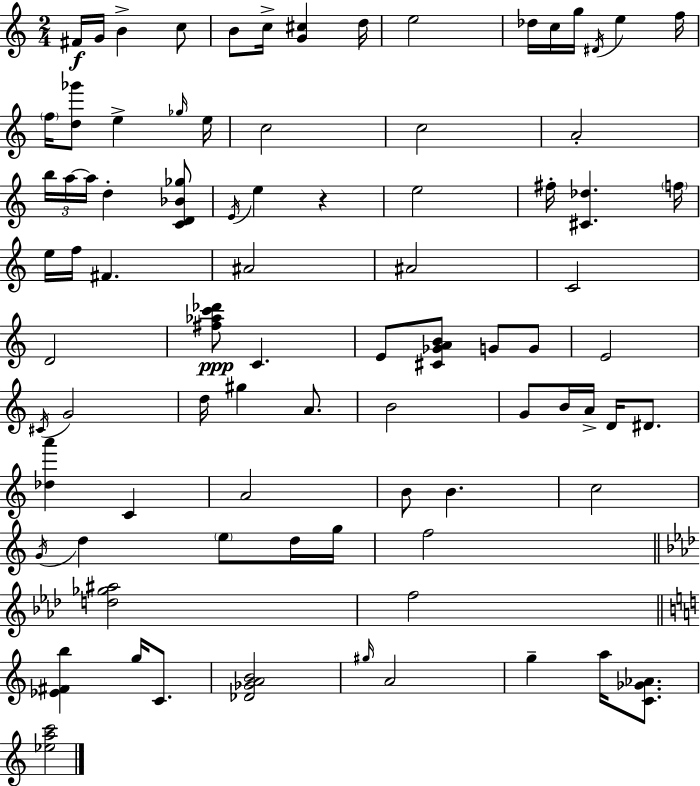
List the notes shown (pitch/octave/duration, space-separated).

F#4/s G4/s B4/q C5/e B4/e C5/s [G4,C#5]/q D5/s E5/h Db5/s C5/s G5/s {D#4/s} E5/q F5/s F5/s [D5,Gb6]/e E5/q {Gb5/s} E5/s C5/h C5/h A4/h 3(B5/s A5/s A5/s) D5/q [C4,D4,Bb4,Gb5]/e {E4/s} E5/q R/q E5/h F#5/s [C#4,Db5]/q. F5/s E5/s F5/s F#4/q. A#4/h A#4/h C4/h D4/h [F#5,Ab5,C6,Db6]/e C4/q. E4/e [C#4,Gb4,A4,B4]/e G4/e G4/e E4/h {C#4/s} G4/h D5/s G#5/q A4/e. B4/h G4/e B4/s A4/s D4/s D#4/e. [Db5,A6]/q C4/q A4/h B4/e B4/q. C5/h {G4/s} D5/q E5/e D5/s G5/s F5/h [D5,Gb5,A#5]/h F5/h [Eb4,F#4,B5]/q G5/s C4/e. [Db4,Gb4,A4,B4]/h {G#5/s} A4/h G5/q A5/s [C4,Gb4,Ab4]/e. [Eb5,A5,C6]/h